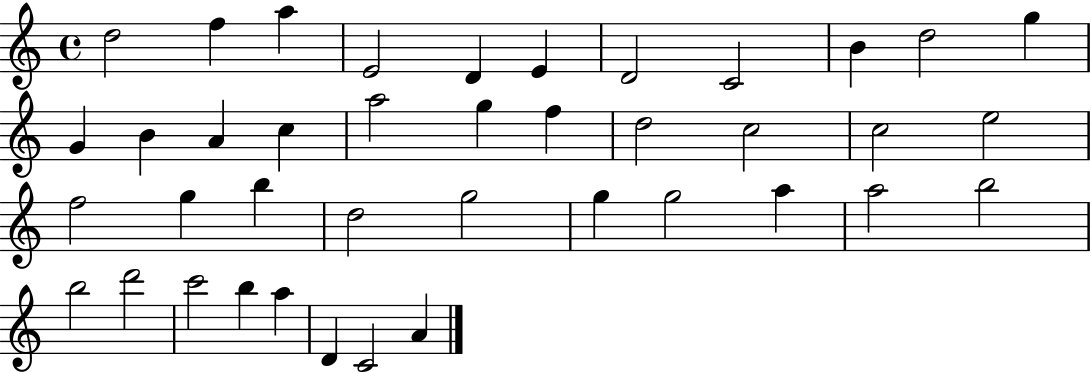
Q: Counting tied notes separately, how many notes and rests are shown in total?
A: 40